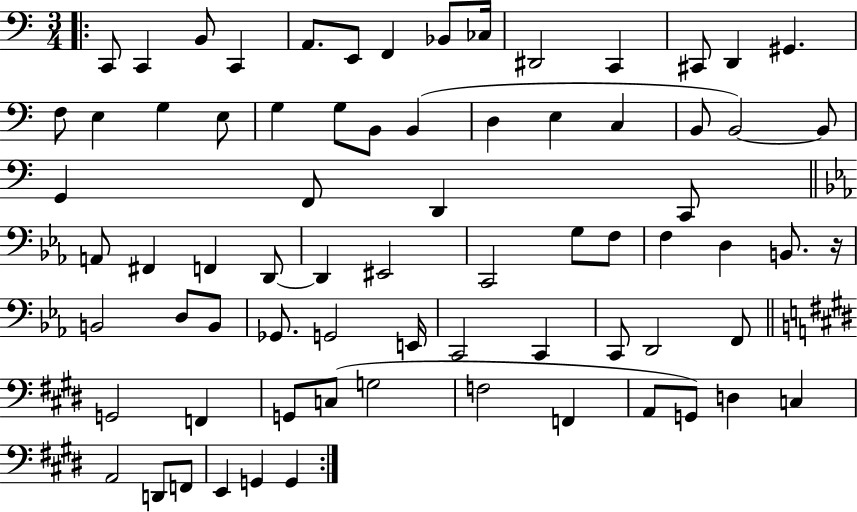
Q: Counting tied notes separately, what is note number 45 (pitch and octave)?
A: B2